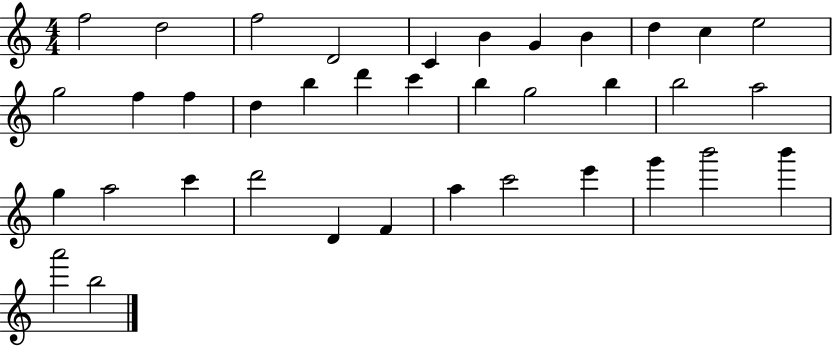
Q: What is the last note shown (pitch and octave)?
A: B5